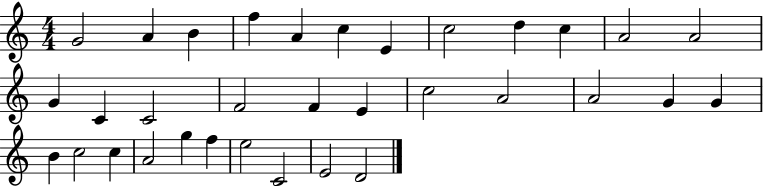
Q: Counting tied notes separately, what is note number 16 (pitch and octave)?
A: F4